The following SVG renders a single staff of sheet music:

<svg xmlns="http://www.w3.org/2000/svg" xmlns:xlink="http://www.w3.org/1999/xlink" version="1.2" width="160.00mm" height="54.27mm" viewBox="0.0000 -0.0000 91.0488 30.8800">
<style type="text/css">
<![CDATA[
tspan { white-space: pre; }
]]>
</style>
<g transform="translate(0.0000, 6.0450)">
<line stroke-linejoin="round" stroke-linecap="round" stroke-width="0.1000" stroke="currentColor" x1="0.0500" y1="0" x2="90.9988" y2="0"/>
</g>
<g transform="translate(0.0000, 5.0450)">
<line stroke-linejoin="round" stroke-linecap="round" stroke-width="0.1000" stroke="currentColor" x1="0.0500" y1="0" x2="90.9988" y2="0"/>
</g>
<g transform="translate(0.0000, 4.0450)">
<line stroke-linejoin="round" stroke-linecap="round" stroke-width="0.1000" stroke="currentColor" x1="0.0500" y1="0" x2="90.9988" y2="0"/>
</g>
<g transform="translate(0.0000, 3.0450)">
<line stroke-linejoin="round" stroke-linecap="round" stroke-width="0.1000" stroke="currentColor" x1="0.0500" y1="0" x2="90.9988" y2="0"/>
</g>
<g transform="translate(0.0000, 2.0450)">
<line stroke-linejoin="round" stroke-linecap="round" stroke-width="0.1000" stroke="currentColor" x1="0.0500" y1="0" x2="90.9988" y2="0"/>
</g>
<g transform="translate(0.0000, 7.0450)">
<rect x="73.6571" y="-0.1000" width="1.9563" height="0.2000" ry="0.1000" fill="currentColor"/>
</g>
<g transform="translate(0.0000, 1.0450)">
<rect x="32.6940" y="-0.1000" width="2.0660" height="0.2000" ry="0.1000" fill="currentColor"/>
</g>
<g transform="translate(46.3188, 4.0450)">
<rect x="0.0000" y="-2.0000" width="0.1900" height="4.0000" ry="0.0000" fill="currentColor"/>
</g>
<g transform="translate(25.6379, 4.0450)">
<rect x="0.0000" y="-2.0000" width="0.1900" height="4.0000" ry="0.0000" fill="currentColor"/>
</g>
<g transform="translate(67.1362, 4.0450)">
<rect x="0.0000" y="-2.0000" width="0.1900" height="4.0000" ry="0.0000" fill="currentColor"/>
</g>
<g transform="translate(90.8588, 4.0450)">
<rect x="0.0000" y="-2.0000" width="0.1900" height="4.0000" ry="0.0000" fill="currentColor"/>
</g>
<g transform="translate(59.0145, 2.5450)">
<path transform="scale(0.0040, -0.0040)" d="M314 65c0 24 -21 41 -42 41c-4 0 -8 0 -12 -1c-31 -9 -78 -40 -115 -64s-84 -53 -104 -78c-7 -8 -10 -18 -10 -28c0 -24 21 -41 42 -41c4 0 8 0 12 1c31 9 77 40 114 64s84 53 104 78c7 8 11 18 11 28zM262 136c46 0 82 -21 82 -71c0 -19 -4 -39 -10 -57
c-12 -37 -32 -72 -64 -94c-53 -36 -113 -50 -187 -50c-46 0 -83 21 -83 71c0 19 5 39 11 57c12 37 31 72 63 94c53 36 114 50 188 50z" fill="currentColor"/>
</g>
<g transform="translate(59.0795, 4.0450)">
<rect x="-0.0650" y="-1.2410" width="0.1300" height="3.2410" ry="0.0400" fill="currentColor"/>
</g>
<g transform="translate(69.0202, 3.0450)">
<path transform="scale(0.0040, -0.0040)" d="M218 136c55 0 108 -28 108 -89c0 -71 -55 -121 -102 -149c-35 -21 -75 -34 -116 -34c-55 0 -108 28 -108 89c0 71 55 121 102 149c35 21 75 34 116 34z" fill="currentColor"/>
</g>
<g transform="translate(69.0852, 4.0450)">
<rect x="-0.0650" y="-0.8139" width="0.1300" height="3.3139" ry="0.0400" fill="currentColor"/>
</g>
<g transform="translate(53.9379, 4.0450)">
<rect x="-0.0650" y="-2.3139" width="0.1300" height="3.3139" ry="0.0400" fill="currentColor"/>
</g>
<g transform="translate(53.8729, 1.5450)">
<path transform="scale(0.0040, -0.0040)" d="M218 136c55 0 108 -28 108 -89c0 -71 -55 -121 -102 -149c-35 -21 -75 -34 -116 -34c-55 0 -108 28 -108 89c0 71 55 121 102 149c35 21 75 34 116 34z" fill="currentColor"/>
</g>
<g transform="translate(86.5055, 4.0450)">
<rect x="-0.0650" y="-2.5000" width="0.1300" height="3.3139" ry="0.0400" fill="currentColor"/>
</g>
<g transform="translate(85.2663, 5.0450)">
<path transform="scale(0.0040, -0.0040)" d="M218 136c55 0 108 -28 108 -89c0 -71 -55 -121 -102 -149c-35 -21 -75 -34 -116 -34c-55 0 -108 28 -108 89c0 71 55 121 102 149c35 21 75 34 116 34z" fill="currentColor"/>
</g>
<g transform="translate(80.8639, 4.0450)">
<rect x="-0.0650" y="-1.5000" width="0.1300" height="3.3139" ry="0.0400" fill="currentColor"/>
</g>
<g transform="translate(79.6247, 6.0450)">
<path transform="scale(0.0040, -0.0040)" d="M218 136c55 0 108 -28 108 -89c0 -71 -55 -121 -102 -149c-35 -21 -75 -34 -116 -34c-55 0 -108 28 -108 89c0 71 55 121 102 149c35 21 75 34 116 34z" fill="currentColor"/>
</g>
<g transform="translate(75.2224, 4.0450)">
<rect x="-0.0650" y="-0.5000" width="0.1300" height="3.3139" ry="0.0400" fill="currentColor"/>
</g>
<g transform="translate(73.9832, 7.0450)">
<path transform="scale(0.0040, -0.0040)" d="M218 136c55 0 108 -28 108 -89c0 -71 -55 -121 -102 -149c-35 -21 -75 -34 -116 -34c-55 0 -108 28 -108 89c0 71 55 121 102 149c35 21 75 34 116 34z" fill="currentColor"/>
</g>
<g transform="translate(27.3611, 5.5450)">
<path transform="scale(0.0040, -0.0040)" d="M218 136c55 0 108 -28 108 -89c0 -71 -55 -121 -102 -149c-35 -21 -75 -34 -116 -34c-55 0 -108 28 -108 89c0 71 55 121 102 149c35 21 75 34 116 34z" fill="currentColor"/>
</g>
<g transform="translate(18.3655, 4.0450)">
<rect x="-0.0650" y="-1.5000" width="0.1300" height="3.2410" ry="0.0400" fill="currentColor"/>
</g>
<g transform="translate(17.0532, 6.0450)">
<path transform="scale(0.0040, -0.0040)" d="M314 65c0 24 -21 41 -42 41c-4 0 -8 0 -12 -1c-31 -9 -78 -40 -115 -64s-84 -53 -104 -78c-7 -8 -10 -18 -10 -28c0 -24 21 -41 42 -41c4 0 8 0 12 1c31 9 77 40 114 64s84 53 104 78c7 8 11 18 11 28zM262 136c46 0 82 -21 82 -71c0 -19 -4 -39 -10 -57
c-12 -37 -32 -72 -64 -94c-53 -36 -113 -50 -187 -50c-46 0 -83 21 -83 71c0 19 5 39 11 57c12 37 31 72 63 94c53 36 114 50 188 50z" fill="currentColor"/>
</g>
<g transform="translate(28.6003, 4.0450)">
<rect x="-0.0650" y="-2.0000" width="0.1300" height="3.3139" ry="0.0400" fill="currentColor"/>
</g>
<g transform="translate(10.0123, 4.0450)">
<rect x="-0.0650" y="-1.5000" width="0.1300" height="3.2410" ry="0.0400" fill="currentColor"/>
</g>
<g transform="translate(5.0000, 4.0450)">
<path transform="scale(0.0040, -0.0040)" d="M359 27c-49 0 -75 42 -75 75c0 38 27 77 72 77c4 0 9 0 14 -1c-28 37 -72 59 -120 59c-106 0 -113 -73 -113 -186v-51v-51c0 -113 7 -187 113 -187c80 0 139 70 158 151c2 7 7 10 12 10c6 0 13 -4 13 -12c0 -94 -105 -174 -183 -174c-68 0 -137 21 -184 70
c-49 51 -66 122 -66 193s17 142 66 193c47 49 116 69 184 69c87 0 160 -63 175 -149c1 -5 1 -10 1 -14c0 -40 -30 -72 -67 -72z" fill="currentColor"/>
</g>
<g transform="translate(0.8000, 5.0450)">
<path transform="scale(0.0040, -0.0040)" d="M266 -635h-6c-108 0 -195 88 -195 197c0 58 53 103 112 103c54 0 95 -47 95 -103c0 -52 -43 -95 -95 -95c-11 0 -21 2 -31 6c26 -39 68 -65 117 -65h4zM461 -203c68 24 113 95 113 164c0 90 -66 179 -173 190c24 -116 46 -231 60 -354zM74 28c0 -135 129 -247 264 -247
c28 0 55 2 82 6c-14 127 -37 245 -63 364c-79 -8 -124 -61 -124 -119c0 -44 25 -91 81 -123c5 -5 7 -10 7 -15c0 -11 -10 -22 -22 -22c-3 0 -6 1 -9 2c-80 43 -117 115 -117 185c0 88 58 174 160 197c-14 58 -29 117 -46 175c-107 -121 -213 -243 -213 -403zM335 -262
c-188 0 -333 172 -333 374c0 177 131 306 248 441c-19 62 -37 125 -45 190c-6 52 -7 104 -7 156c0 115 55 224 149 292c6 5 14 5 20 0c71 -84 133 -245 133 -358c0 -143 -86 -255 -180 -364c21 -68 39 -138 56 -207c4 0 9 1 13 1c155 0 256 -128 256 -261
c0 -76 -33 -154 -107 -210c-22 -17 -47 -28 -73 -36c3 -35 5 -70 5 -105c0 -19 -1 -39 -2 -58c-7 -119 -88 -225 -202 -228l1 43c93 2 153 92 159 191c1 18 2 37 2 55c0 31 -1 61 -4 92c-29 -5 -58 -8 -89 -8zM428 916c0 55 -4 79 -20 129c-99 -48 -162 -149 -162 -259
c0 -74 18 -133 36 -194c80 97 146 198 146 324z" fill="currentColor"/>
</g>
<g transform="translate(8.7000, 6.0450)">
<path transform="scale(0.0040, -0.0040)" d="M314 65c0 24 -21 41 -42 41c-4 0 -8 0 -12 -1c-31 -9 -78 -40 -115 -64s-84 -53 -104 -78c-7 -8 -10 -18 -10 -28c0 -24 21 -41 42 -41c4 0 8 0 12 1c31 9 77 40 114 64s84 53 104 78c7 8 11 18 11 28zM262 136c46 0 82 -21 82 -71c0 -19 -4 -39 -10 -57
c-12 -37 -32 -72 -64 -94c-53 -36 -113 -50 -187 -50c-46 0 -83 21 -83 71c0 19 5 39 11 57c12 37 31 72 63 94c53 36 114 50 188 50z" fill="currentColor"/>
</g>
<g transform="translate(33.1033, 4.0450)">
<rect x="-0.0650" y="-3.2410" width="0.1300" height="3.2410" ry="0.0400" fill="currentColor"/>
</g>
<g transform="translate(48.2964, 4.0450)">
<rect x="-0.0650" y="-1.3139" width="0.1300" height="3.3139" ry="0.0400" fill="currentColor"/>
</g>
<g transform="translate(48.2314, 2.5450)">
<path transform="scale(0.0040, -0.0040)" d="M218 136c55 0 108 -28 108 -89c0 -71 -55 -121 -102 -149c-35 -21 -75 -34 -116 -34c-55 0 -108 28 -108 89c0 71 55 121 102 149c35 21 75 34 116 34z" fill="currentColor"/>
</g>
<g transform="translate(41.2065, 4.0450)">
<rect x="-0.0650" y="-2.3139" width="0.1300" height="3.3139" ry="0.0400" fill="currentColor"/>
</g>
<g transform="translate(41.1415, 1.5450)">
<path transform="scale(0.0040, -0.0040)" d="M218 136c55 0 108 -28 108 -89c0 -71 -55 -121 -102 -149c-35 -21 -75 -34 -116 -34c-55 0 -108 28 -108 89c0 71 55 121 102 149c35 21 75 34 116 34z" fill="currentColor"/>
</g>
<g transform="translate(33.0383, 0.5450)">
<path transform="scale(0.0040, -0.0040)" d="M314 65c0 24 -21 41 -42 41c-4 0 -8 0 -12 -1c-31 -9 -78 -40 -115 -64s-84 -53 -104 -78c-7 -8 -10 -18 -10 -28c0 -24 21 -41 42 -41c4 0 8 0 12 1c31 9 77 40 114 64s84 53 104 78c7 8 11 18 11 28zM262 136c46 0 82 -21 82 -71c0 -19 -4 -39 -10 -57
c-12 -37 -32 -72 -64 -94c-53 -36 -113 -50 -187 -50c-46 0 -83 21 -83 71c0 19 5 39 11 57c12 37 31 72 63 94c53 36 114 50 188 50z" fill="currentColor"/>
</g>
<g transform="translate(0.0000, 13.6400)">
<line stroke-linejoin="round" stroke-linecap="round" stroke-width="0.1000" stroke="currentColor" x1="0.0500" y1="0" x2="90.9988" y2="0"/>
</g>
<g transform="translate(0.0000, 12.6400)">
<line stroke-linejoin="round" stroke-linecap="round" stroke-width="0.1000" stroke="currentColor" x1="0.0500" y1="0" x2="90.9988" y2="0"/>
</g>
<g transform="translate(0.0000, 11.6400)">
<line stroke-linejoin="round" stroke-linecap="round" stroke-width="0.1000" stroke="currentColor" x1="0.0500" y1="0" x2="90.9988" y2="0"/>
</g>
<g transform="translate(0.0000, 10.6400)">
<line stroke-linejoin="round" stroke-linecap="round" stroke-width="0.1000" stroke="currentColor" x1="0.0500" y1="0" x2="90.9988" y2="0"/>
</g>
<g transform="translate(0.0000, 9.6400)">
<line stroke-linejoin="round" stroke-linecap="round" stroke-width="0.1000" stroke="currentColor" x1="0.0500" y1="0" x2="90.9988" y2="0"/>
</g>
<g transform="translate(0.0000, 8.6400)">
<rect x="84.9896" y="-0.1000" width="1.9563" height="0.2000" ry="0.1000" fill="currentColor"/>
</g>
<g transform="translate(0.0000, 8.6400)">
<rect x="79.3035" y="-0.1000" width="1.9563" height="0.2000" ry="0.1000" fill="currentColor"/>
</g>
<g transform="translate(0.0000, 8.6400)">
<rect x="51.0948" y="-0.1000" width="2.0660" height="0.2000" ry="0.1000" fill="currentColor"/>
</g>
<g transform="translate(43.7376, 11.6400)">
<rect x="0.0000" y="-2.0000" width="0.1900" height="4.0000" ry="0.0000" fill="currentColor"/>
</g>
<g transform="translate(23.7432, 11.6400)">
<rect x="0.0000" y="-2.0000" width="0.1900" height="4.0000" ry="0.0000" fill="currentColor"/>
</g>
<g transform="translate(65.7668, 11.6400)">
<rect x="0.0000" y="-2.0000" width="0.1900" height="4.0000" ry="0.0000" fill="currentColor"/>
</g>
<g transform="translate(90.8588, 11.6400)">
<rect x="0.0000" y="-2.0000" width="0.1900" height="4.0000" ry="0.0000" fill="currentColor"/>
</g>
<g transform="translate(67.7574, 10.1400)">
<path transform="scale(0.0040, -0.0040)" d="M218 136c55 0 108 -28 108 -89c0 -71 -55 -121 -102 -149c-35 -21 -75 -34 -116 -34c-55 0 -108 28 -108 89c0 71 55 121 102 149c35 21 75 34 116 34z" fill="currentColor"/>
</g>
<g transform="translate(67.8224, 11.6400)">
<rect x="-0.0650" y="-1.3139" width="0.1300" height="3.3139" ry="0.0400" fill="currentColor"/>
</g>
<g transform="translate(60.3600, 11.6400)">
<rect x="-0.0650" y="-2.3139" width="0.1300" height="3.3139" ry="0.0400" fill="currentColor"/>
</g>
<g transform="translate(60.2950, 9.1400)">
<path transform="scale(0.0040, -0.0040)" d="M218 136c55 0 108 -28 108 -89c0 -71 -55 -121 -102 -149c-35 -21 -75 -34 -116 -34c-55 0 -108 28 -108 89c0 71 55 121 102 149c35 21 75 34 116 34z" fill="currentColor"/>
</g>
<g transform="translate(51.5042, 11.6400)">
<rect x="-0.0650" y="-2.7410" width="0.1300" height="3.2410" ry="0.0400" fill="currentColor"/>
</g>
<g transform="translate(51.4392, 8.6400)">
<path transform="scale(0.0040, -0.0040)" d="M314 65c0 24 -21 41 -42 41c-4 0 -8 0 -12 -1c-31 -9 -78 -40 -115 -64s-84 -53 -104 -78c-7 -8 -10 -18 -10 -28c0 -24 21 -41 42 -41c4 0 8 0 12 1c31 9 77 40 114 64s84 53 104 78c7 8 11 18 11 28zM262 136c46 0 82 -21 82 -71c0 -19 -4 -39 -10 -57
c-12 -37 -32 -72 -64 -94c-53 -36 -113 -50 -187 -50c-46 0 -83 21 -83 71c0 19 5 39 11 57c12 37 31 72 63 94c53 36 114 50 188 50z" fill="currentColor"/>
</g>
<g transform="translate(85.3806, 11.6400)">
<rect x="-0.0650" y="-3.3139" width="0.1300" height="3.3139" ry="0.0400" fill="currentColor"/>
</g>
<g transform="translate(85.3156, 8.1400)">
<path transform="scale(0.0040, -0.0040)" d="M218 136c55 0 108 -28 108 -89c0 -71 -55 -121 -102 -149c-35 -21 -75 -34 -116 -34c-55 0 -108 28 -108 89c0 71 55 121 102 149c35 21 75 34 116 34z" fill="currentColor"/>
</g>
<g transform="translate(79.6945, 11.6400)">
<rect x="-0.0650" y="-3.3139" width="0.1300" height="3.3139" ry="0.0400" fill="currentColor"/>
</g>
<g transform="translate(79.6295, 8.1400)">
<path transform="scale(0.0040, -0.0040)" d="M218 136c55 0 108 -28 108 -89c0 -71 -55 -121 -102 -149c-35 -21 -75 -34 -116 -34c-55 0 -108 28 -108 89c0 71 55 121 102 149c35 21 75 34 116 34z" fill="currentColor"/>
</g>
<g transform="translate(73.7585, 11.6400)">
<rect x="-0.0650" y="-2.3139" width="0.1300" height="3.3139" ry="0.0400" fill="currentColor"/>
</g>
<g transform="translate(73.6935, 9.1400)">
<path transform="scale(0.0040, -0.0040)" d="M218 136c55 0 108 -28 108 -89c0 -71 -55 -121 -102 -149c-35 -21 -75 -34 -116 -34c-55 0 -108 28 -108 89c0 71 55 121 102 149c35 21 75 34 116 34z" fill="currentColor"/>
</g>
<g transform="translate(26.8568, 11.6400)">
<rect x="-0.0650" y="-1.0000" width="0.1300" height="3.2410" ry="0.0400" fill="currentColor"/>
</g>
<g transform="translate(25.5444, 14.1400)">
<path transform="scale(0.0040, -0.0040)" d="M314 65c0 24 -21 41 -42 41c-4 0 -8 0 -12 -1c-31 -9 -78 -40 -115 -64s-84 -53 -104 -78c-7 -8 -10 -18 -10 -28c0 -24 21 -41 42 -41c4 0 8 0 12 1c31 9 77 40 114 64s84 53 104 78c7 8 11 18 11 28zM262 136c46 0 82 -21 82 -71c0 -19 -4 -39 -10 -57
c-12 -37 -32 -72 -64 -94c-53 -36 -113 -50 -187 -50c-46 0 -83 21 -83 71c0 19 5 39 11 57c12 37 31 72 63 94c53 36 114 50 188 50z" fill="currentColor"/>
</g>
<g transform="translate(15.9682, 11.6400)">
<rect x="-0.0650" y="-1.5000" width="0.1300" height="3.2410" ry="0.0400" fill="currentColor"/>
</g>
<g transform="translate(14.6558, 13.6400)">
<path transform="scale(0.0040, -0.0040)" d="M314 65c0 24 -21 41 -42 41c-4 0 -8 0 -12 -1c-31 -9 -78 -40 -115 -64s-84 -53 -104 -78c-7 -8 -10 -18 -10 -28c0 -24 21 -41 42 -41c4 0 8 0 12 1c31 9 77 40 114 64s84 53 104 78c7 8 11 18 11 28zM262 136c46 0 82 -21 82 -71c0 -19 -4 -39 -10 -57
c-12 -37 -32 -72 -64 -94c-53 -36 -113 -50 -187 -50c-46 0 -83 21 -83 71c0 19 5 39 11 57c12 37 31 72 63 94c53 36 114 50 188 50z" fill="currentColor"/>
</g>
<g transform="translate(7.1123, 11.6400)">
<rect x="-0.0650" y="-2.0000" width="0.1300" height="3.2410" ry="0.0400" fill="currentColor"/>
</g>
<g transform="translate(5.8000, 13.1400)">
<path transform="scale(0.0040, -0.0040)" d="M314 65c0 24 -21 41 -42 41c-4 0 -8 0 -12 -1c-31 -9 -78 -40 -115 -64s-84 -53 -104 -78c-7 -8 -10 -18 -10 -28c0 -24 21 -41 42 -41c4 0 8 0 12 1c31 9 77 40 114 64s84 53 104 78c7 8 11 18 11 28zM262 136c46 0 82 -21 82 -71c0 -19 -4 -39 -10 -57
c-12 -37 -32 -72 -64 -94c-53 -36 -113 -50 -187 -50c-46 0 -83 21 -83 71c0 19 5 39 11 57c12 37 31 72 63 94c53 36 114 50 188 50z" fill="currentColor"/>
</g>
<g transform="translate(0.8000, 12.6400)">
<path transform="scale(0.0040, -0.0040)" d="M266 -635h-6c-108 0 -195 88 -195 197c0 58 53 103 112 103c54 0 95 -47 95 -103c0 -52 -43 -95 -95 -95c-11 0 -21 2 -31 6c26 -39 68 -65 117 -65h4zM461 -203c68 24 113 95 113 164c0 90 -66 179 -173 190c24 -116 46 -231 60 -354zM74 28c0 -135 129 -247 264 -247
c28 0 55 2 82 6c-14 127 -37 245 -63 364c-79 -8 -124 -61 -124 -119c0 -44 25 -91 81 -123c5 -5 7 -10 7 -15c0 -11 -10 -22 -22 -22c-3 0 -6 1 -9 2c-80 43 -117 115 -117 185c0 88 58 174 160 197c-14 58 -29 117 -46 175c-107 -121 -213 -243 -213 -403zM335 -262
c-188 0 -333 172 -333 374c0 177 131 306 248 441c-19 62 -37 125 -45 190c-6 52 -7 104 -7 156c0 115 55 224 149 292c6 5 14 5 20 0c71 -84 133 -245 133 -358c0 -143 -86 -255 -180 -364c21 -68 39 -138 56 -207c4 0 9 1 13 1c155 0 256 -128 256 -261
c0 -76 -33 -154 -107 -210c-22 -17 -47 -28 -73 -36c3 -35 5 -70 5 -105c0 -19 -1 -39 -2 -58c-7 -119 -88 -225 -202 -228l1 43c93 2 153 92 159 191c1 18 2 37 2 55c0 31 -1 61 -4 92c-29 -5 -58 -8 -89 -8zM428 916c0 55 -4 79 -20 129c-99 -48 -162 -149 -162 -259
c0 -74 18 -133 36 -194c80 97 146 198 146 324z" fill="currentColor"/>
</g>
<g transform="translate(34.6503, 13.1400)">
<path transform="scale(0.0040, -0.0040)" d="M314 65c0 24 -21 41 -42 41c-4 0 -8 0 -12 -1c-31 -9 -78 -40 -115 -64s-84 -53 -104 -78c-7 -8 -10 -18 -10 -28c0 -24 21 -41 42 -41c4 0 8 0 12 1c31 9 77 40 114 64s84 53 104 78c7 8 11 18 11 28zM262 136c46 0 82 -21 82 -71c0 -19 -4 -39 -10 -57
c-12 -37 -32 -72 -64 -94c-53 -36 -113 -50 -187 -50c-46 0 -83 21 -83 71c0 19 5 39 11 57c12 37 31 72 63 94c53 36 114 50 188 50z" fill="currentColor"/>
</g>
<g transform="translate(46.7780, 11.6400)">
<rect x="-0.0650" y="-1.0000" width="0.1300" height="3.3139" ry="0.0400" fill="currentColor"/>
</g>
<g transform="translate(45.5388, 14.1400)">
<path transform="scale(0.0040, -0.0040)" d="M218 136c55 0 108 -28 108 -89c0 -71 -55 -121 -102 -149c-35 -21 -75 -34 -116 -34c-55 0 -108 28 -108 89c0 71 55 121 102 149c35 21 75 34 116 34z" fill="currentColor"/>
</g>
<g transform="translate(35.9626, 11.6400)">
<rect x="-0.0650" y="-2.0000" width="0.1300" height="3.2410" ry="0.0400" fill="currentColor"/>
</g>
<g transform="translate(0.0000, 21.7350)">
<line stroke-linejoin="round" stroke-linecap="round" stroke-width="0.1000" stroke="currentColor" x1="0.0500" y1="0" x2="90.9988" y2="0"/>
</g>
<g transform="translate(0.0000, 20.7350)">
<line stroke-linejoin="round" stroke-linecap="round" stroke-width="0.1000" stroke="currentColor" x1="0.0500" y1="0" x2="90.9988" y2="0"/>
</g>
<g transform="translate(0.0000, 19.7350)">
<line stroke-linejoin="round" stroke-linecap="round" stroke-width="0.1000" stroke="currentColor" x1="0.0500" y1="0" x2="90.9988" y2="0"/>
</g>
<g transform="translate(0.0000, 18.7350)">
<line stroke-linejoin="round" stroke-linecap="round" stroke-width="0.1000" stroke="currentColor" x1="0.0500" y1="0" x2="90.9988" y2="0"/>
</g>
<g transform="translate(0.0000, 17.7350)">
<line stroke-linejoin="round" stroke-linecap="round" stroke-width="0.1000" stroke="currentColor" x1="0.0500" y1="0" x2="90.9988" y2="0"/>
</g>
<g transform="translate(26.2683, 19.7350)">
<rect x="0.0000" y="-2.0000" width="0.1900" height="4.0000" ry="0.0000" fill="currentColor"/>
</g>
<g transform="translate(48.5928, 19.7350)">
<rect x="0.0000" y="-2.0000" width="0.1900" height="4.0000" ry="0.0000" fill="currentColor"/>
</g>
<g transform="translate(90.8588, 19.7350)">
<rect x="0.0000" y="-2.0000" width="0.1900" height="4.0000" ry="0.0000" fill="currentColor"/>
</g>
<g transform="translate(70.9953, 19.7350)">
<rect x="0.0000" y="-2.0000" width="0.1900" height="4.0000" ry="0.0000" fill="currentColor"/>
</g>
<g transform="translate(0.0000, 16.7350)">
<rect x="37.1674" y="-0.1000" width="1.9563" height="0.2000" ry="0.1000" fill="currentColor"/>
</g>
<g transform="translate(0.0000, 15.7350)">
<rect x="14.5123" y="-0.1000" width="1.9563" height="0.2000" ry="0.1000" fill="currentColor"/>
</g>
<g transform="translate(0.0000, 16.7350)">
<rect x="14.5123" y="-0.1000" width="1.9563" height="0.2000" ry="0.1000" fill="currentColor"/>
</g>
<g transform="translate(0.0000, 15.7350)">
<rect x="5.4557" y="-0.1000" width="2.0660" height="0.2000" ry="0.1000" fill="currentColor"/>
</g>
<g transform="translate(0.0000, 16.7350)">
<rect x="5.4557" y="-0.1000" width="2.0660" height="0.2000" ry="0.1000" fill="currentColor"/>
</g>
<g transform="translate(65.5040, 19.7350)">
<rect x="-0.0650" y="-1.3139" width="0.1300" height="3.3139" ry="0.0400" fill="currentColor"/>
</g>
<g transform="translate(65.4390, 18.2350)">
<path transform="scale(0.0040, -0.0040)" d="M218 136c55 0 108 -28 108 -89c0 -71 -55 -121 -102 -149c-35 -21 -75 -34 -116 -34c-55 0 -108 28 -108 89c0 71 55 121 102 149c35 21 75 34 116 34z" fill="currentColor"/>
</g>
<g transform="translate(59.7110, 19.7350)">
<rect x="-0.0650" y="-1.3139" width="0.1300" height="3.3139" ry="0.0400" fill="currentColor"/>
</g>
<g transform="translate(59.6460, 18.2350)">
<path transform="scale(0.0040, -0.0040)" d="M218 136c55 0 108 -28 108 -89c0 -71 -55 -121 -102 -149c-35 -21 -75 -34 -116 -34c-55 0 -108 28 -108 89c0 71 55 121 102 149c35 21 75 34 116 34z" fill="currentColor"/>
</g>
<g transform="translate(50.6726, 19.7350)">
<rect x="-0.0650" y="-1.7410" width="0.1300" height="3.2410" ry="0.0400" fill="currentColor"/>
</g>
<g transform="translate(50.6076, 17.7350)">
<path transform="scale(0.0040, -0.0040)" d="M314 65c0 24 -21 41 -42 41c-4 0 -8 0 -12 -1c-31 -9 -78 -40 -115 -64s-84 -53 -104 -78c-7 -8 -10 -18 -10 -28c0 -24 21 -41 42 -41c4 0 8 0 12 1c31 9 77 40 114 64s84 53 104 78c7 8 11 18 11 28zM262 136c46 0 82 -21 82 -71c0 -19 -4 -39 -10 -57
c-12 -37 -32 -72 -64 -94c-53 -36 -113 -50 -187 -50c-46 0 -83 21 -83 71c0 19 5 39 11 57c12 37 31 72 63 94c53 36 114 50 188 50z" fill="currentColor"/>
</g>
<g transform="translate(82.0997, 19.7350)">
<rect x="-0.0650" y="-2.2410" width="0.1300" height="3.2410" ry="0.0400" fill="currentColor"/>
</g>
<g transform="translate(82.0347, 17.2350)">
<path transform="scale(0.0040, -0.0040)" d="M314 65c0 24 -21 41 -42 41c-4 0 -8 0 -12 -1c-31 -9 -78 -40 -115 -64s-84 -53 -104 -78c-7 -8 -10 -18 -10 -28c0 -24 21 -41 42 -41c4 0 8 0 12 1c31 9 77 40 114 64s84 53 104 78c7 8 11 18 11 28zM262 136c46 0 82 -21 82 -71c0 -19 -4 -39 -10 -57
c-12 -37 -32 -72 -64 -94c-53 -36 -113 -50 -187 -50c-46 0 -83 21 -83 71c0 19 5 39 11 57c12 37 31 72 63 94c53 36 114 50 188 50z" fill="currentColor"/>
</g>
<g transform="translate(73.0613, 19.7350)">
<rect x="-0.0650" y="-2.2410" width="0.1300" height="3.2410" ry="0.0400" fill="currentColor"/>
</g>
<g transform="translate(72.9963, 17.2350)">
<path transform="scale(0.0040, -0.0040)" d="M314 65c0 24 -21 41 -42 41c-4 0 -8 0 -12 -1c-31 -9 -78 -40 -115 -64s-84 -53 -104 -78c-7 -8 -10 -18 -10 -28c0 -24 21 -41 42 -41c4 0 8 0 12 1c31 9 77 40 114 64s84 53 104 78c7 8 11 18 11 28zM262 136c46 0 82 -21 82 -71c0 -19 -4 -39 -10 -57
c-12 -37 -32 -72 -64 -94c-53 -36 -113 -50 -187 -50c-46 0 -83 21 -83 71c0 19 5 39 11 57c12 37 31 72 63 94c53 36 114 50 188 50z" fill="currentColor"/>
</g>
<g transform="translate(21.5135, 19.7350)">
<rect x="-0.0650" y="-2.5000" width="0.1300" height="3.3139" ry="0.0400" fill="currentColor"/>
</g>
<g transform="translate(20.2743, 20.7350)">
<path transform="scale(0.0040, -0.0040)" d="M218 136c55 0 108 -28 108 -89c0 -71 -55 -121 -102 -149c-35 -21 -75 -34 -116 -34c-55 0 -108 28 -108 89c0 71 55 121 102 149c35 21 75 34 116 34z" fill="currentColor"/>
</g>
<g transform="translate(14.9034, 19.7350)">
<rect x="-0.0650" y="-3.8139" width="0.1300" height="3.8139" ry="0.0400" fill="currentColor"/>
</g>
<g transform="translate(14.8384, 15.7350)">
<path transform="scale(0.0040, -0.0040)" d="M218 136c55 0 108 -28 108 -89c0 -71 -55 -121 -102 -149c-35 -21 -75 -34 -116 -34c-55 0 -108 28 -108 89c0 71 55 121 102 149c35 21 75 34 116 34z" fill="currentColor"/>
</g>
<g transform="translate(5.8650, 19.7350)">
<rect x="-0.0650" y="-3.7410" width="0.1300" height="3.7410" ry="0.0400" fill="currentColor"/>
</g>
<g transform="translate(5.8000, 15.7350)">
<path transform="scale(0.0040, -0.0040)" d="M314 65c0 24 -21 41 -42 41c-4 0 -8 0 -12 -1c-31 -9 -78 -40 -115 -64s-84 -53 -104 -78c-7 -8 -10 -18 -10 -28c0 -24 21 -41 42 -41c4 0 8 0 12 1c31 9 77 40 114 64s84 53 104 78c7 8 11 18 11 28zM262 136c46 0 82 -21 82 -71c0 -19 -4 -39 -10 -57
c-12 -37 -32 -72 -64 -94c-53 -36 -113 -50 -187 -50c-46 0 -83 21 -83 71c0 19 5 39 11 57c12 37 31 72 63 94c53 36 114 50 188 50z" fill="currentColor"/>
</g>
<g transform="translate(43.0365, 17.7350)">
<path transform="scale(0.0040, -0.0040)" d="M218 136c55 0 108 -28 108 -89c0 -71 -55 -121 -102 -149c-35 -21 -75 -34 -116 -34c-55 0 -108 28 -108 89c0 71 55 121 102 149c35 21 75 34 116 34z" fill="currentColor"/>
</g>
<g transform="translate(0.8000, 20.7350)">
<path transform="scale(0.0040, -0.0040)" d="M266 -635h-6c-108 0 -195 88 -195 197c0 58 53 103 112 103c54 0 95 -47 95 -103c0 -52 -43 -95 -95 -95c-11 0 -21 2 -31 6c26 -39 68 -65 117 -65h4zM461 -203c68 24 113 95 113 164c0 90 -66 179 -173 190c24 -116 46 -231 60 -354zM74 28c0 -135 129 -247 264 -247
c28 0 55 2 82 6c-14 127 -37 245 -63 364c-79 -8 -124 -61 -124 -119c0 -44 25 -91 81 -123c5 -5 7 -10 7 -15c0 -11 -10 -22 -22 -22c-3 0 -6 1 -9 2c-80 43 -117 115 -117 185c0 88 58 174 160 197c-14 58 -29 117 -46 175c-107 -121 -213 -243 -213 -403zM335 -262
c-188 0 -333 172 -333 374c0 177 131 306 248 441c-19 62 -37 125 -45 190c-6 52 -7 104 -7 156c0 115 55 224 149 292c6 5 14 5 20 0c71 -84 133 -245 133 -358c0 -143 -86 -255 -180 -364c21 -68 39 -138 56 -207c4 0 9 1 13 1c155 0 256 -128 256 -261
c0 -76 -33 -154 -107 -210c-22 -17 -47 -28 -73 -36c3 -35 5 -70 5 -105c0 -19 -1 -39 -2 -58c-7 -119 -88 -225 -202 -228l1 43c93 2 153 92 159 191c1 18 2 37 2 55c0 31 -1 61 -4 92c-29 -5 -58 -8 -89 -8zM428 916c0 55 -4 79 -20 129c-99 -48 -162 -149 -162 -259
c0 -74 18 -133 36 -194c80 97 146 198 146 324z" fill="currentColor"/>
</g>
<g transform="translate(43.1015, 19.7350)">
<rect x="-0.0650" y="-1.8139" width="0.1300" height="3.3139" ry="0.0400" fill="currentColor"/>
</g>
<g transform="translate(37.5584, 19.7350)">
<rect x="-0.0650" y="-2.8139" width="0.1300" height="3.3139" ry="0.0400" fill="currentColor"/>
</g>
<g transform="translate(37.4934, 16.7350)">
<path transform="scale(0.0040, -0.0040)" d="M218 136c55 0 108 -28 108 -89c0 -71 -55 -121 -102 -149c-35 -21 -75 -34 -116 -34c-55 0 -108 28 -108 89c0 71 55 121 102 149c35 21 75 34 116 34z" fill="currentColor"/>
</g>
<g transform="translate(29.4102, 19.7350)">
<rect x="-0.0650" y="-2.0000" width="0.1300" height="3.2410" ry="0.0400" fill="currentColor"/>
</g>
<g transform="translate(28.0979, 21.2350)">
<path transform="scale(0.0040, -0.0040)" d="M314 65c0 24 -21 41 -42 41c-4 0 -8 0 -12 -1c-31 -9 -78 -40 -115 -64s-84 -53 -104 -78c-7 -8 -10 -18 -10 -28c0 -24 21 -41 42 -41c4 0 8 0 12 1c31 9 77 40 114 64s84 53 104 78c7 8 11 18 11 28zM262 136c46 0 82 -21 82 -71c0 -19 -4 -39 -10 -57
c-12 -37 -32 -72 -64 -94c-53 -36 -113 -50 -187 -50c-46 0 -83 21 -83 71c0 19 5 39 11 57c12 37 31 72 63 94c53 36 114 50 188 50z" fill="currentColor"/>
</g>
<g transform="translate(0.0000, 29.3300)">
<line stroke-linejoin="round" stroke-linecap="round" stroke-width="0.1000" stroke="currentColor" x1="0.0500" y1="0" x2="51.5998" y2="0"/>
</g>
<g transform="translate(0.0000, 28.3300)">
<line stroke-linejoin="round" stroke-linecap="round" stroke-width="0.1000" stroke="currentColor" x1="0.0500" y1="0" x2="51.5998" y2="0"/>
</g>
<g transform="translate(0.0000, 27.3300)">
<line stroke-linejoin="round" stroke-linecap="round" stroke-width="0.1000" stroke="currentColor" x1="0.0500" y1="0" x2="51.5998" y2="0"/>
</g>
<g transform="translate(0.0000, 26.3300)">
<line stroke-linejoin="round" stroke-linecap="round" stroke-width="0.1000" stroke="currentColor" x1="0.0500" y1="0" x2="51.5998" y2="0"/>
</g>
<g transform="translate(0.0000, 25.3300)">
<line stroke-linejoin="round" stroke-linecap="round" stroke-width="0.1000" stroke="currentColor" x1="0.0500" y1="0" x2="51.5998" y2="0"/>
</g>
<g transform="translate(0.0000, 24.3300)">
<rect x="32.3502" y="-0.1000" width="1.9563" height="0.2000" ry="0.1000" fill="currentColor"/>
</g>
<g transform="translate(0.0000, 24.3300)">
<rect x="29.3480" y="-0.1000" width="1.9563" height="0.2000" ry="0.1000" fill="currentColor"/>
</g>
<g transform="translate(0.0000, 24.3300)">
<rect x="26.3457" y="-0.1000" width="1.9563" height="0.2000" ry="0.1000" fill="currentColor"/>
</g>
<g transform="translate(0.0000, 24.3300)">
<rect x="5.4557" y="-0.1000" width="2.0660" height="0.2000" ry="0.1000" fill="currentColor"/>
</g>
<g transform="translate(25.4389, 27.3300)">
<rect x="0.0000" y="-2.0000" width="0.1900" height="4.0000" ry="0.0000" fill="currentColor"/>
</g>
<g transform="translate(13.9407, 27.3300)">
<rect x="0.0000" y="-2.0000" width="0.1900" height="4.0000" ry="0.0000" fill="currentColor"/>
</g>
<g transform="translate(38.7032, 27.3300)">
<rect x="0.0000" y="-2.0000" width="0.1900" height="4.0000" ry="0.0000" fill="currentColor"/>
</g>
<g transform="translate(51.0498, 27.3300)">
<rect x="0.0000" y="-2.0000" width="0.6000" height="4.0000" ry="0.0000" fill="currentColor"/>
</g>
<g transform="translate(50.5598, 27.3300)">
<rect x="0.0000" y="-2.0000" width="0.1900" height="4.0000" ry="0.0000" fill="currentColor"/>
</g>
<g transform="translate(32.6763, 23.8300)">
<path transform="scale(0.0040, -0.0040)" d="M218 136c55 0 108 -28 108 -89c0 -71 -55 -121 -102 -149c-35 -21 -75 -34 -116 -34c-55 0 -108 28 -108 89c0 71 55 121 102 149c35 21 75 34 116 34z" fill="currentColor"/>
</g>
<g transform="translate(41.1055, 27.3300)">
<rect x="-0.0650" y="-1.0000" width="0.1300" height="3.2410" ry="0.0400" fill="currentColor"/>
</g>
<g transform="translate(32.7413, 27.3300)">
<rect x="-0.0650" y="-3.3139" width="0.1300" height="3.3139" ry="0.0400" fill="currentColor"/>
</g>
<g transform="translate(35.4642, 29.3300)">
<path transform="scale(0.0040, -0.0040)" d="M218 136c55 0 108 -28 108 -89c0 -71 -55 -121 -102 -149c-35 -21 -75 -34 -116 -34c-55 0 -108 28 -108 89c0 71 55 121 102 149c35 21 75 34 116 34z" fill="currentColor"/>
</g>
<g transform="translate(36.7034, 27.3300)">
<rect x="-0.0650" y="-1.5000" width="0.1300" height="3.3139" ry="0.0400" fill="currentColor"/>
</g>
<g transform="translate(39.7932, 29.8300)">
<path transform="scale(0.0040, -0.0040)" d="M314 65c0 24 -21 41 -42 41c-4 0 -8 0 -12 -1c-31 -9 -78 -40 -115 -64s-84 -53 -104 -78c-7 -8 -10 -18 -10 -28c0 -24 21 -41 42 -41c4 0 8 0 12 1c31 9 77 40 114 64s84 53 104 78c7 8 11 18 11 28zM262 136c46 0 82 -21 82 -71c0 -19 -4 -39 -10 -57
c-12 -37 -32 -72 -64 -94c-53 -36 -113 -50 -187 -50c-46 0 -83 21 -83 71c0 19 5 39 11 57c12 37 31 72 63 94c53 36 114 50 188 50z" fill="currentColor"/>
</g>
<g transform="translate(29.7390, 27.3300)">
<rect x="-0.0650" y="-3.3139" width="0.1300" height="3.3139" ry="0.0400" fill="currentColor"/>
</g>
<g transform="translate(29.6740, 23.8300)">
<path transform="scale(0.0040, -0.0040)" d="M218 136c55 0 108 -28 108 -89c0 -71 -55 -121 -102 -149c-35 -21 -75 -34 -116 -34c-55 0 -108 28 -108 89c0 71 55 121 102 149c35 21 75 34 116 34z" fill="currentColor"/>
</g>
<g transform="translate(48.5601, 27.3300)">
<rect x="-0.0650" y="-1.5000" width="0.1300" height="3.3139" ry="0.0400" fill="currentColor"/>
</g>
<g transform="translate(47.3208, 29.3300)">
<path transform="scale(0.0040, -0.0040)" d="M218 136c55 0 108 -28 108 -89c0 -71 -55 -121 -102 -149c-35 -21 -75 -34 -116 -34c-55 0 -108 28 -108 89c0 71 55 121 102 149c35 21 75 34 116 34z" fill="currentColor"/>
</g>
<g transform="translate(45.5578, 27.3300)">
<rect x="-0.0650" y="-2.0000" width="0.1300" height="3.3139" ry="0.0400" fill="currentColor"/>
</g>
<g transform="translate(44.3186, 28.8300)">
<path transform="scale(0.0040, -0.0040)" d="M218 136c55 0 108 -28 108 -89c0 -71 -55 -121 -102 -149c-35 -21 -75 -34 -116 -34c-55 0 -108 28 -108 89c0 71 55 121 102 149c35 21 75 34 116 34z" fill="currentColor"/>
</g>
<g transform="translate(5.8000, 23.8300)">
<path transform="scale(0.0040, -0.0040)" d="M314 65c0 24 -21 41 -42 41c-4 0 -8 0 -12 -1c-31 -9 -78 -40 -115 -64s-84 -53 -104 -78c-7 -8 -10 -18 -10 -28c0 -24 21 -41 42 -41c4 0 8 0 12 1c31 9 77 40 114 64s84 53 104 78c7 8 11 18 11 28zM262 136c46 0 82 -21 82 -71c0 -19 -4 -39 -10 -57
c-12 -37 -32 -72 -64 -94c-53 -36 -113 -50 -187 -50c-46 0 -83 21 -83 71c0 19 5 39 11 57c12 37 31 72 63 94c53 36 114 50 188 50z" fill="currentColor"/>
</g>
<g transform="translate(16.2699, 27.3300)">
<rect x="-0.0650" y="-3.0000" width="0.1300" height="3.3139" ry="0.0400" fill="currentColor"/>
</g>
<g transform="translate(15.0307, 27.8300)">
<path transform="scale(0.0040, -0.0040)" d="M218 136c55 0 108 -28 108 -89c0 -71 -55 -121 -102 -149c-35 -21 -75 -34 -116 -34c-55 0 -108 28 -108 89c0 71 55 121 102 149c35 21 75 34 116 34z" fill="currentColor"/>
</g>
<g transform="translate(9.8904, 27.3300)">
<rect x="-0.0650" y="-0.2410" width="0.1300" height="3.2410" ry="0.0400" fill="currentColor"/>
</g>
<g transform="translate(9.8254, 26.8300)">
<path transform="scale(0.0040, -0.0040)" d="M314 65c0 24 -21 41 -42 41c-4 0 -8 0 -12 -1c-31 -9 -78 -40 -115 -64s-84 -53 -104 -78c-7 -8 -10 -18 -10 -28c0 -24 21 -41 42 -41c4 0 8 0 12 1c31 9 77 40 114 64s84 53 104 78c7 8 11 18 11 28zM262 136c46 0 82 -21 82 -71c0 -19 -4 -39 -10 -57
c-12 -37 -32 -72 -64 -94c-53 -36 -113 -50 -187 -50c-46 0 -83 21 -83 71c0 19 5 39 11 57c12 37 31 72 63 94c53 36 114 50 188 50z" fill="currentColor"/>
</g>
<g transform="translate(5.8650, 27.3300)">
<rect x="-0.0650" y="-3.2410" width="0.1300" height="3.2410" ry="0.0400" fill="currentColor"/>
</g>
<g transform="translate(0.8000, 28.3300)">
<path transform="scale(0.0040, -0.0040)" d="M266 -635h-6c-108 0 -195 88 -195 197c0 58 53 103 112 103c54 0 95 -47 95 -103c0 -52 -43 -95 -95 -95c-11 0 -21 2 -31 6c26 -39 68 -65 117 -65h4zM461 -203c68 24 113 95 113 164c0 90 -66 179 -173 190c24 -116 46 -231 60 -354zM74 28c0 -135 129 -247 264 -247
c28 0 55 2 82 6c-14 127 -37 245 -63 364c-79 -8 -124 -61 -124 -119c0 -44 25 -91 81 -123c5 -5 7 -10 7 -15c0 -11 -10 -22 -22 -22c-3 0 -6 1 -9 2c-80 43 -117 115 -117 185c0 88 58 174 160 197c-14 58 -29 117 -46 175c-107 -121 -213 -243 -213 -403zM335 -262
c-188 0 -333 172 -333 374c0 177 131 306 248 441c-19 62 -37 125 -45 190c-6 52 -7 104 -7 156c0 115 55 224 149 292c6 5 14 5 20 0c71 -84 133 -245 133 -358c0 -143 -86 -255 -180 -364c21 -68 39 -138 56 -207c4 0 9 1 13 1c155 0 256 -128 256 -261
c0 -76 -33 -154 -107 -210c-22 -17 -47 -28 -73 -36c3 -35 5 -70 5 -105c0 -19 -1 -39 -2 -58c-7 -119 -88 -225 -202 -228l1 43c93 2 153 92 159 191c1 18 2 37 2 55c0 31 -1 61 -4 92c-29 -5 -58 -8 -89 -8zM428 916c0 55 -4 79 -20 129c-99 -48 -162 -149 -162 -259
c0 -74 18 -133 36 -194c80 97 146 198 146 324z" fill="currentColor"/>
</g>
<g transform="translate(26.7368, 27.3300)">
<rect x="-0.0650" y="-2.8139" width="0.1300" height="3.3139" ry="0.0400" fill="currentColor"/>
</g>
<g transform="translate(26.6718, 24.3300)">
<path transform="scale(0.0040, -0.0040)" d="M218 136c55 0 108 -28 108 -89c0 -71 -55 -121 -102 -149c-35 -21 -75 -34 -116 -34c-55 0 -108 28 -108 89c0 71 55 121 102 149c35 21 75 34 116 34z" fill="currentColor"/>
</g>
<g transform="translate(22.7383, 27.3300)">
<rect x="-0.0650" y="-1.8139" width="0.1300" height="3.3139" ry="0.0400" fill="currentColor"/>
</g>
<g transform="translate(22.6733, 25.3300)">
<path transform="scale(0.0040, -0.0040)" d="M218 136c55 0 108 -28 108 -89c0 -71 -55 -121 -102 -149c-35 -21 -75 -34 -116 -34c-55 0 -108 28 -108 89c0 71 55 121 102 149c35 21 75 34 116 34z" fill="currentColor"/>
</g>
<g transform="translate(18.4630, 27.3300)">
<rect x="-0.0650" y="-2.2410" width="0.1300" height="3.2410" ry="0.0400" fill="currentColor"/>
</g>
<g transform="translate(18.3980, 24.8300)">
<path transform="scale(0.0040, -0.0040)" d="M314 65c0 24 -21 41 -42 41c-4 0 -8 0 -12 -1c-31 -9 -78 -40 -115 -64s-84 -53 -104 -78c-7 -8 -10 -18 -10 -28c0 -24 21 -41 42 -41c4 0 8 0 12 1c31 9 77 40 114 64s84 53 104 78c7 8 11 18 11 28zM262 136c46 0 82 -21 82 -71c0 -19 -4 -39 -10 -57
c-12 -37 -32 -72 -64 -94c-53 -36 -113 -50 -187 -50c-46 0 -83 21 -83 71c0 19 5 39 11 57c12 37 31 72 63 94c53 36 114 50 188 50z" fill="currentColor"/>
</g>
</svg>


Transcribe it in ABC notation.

X:1
T:
M:C
L:1/8
K:C
E4 E4 | F2 b4 g2 | e2 g2 e4 | d2 C2 E2 G2 |
F4 E4 | D4 F4 | D2 a4 g2 | e2 g2 b2 b2 |
c'4 c'2 G2 | F4 a2 f2 | f4 e2 e2 | g4 g4 |
b4 c4 | A2 g4 f2 | a2 b2 b2 E2 | D4 F2 E2 |]